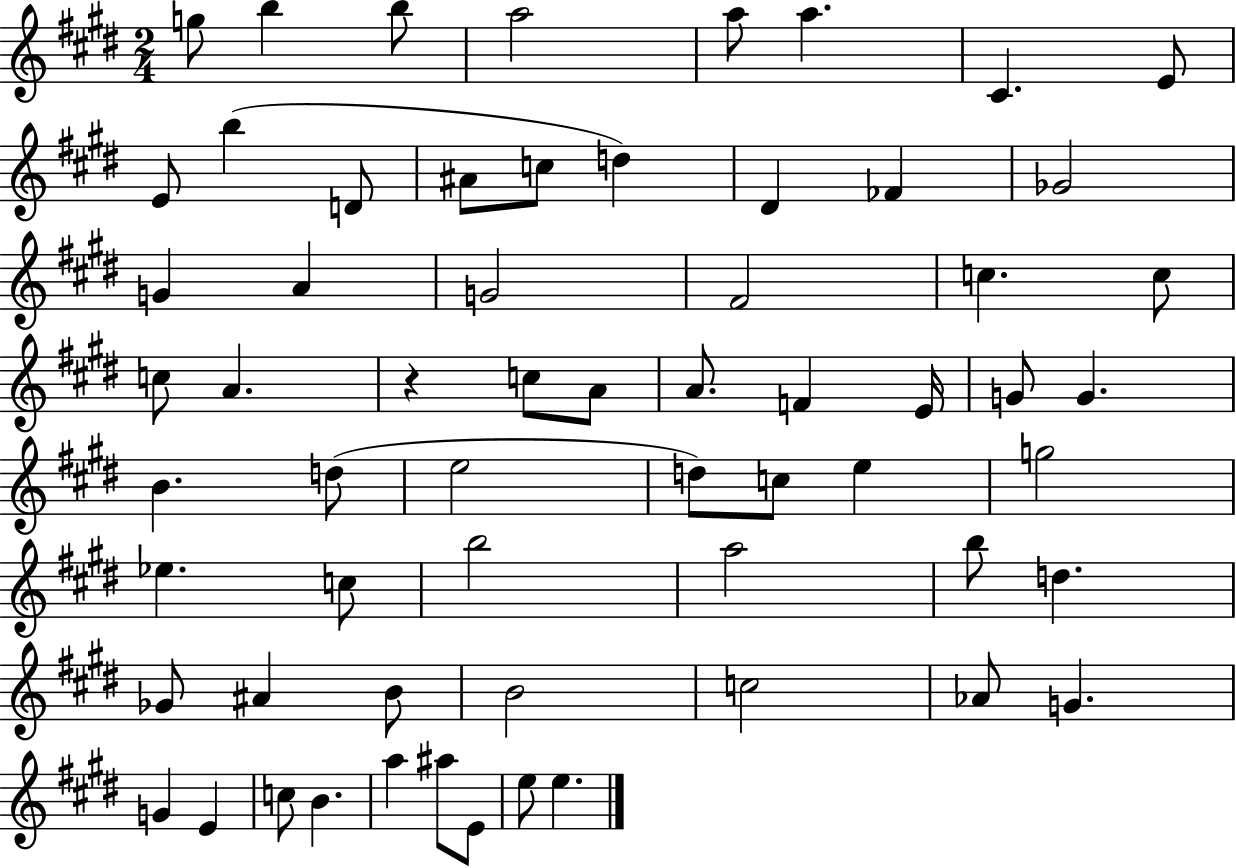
G5/e B5/q B5/e A5/h A5/e A5/q. C#4/q. E4/e E4/e B5/q D4/e A#4/e C5/e D5/q D#4/q Fb4/q Gb4/h G4/q A4/q G4/h F#4/h C5/q. C5/e C5/e A4/q. R/q C5/e A4/e A4/e. F4/q E4/s G4/e G4/q. B4/q. D5/e E5/h D5/e C5/e E5/q G5/h Eb5/q. C5/e B5/h A5/h B5/e D5/q. Gb4/e A#4/q B4/e B4/h C5/h Ab4/e G4/q. G4/q E4/q C5/e B4/q. A5/q A#5/e E4/e E5/e E5/q.